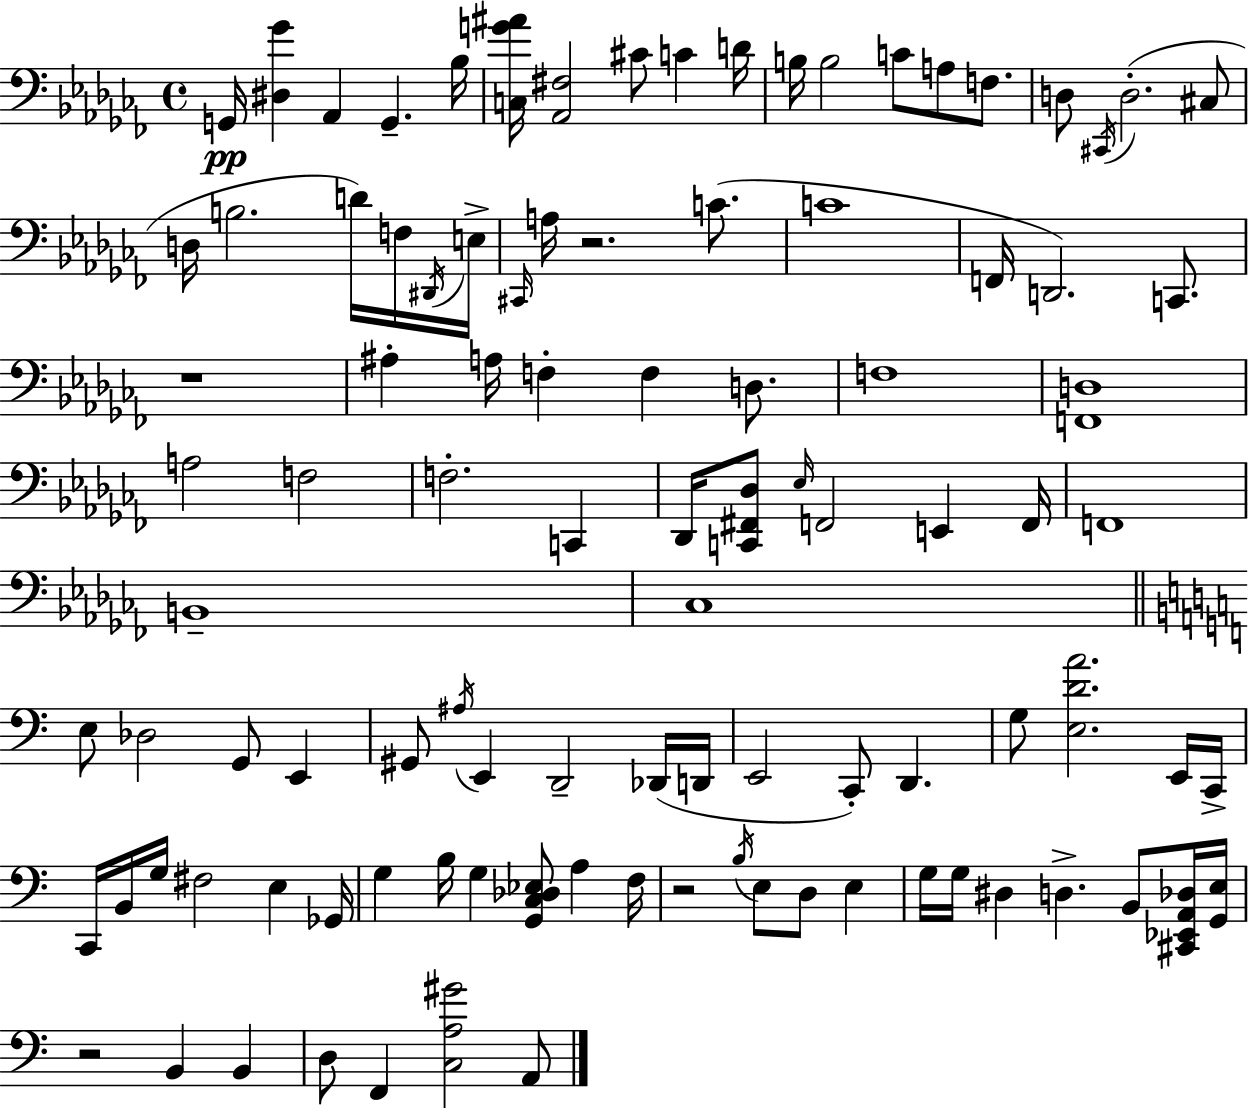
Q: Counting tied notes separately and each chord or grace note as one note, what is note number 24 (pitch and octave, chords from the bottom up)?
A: D#2